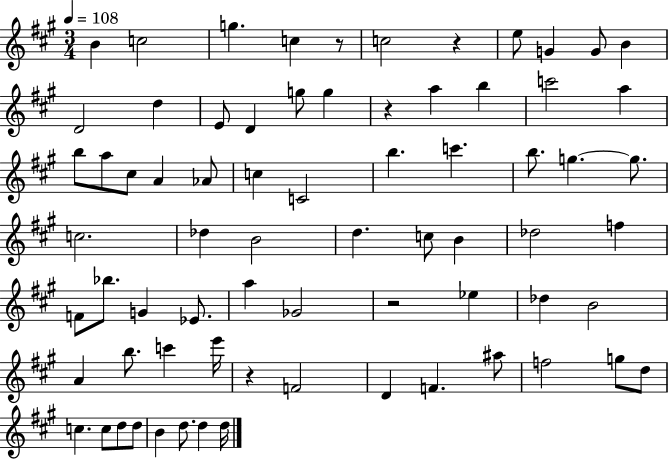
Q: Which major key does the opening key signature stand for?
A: A major